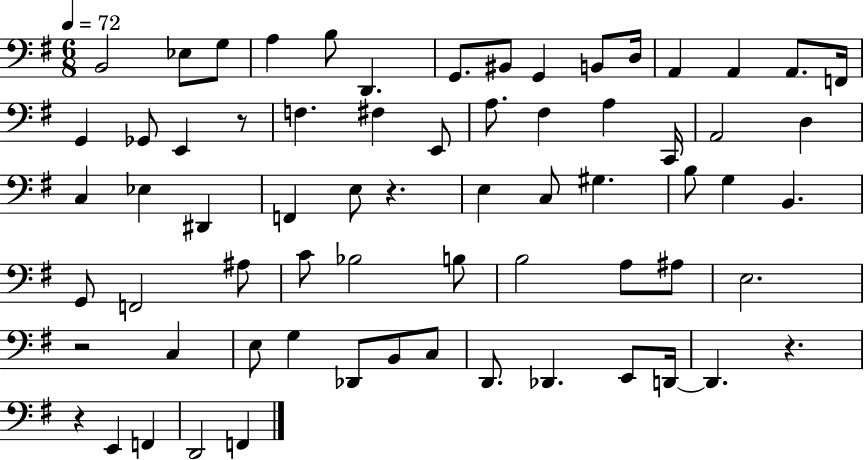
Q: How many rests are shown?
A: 5